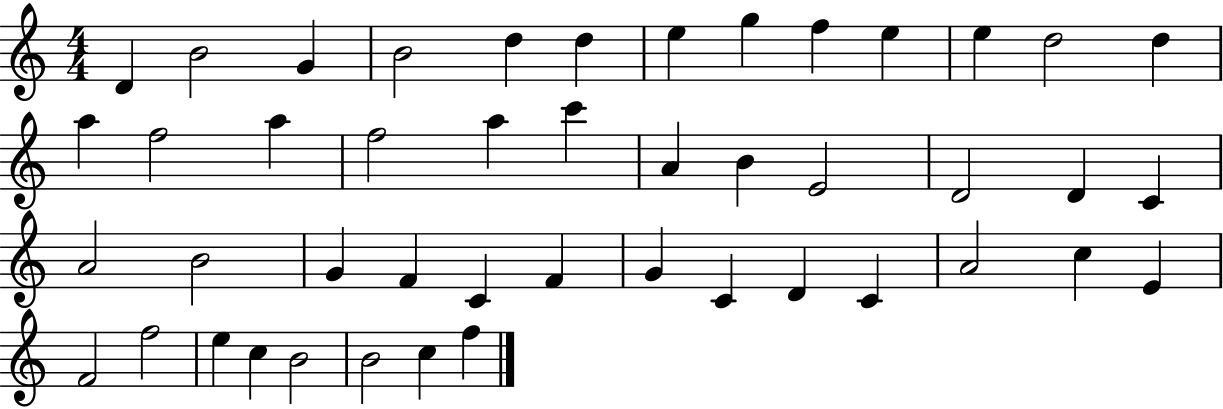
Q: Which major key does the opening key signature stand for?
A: C major